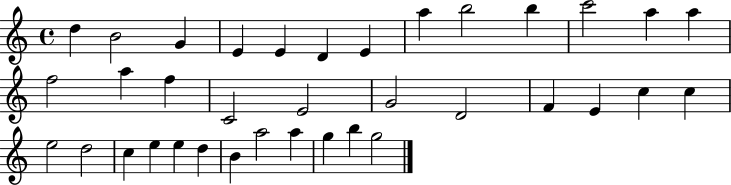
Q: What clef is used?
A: treble